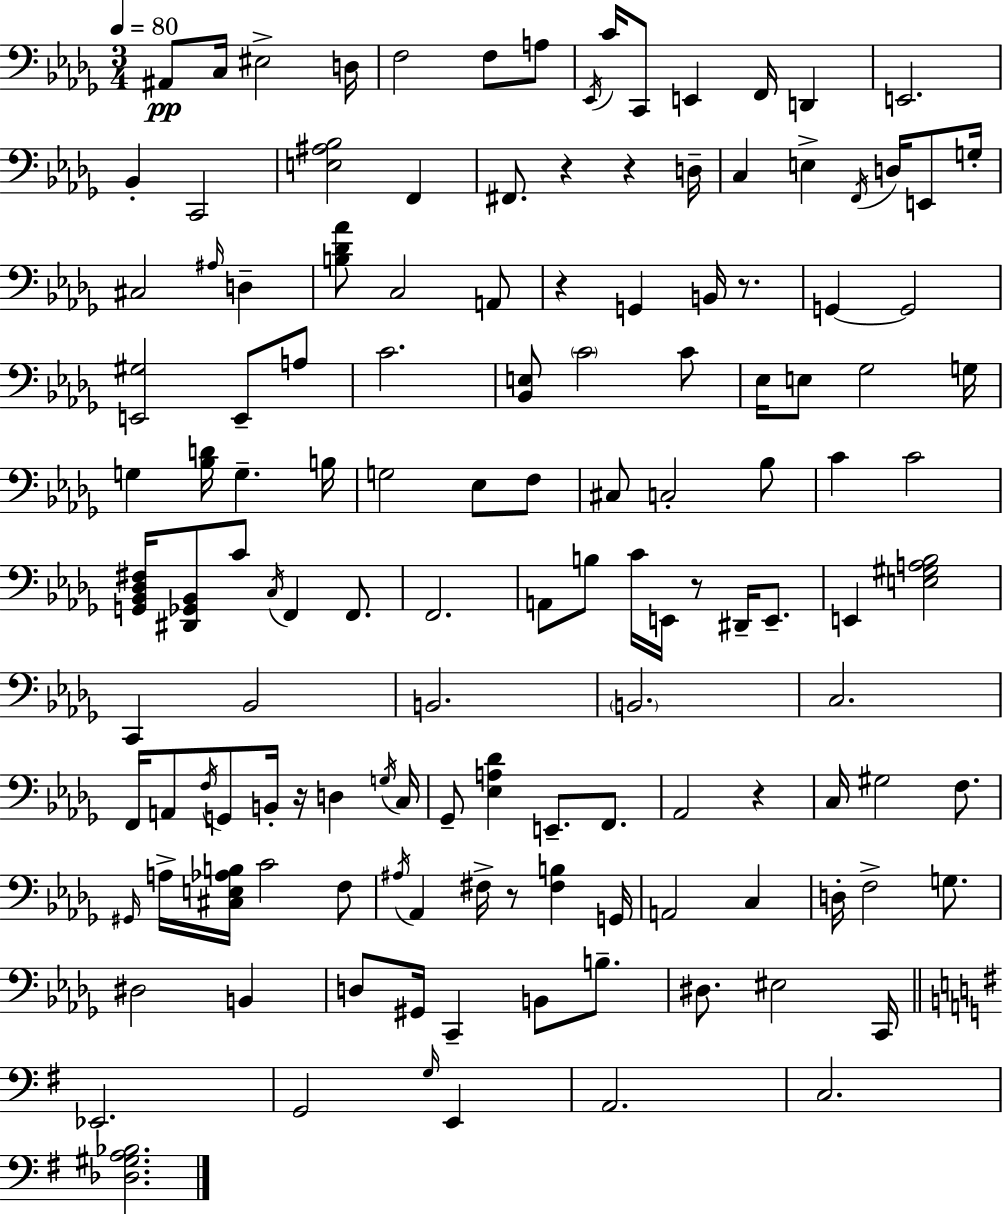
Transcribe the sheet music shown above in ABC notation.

X:1
T:
M:3/4
L:1/8
Q:1/4=80
K:Bbm clef=bass
!pp!^A,, C,/2 !accent!^E,4 =D,/2 | F,4 F, =A, | {/E,,/2} C/2 C,, =E,,2 F,,/2 =D,,2 | =E,,6 |
.B,,2 C,,4 | [=E,^A,B,]4 F,,2 | ^F,,3/2 z2 z2 !tenuto!=D,/2 | C,2 !accent!=E,2 {/F,,/2} =D,/2 =E,, .=G,/2 |
^C,4 {^A,/2} !tenuto!=D,2 | [=B,DA] C,4 =A,, | z2 =G,,2 =B,,/2 z3/2 | =G,,2- =G,,4 |
[=E,,^G,]4 !tenuto!=E,, =A, | C6 | [B,,=E,] C4 C | E,/2 =E, G,4 =G,/2 |
=G,2 [B,=D]/2 !tenuto!=G,3 =B,/2 | =G,4 E, F, | ^C, .=C,4 B, | C2 C4 |
[=G,,B,,D,^F,]/2 [^D,,_G,,B,,] C {/C,/2} =F,,2 =F,,3/2 | F,,6 | =A,, =B, C/2 =E,,/2 z !tenuto!^D,,/2 !tenuto!=E,,3/2 | =E,,2 [=E,^G,=A,B,]4 |
C,,2 B,,4 | =B,,6 | =B,,6 | C,6 |
F,,/2 =A,, {/F,/2} =G,, .=B,,/2 z/2 =D,2 {/=G,/2} C,/2 | !tenuto!G,, [E,=A,D]2 !tenuto!=E,,3/2 F,,3/2 | A,,4 z2 | C,/2 ^G,4 F,3/2 |
{^G,,/2} !accent!=A,/2 [^C,=E,_A,=B,]/2 =C4 F, | {/^A,/2} _A,,2 !accent!^F,/2 z [^F,=B,]2 =G,,/2 | =A,,4 C,2 | .=D,/2 !accent!F,4 =G,3/2 |
^D,4 =B,,2 | =D, ^G,,/2 !tenuto!C,,2 =B,, !tenuto!=B,3/2 | ^D,3/2 ^E,4 C,,/2 ||
K:Em clef=bass
_E,,6 | G,,4 {G,/2} E,,2 | A,,6 | C,6 |
[_D,^G,A,_B,]6 |]